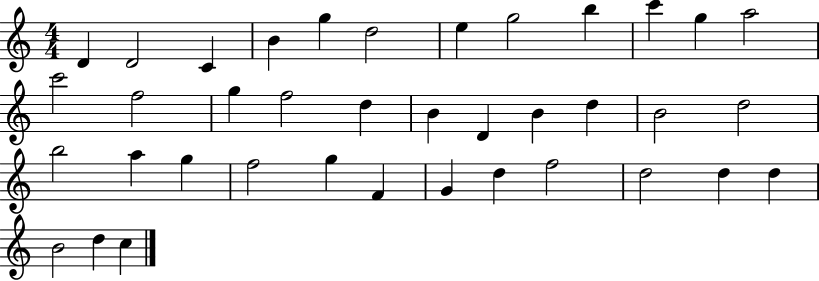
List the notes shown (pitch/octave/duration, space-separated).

D4/q D4/h C4/q B4/q G5/q D5/h E5/q G5/h B5/q C6/q G5/q A5/h C6/h F5/h G5/q F5/h D5/q B4/q D4/q B4/q D5/q B4/h D5/h B5/h A5/q G5/q F5/h G5/q F4/q G4/q D5/q F5/h D5/h D5/q D5/q B4/h D5/q C5/q